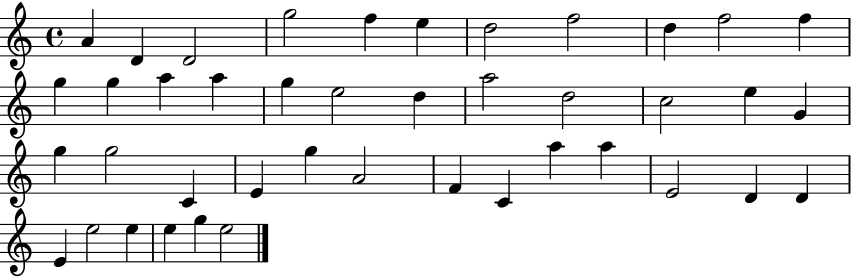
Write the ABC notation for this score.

X:1
T:
M:C
L:1/8
K:C
A2 D2 D4 | g4 f2 e2 | d4 f4 | d2 f4 f2 |
g2 g2 a2 a2 | g2 e4 d2 | a4 d4 | c4 e2 G2 |
g2 g4 C2 | E2 g2 A4 | F2 C2 a2 a2 | E4 D2 D2 |
E2 e4 e2 | e2 g2 e4 |]